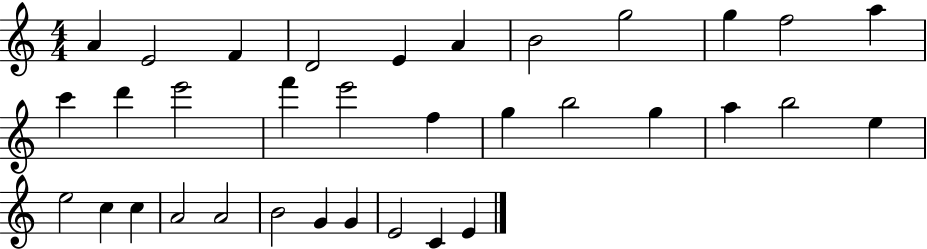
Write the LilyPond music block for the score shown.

{
  \clef treble
  \numericTimeSignature
  \time 4/4
  \key c \major
  a'4 e'2 f'4 | d'2 e'4 a'4 | b'2 g''2 | g''4 f''2 a''4 | \break c'''4 d'''4 e'''2 | f'''4 e'''2 f''4 | g''4 b''2 g''4 | a''4 b''2 e''4 | \break e''2 c''4 c''4 | a'2 a'2 | b'2 g'4 g'4 | e'2 c'4 e'4 | \break \bar "|."
}